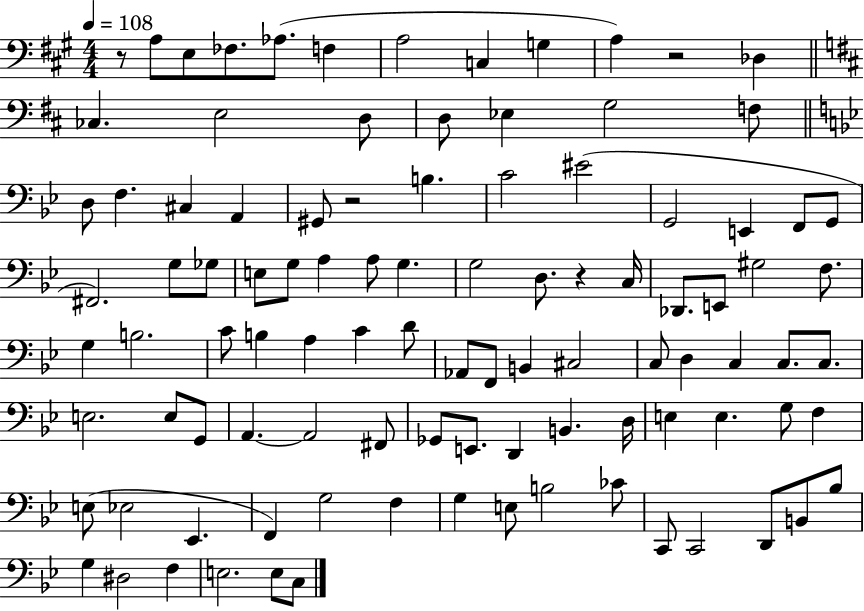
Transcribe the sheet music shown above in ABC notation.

X:1
T:
M:4/4
L:1/8
Q:1/4=108
K:A clef=bass
z A, E, _F,3/2 (_A,3/2 =F,2 | A,4 =C,2 =G,2 | A,2) z4 _D,2 ||
K:D clef=bass
_C,3 E,4 D, | D, _E,2 G,4 =F, ||
K:Gm clef=bass
D, F,3 ^C,2 A,,2 | ^G,, z4 =B,3 | C4 (^E4 | G,,4 =E,,2 F,, G,, |
^F,,6) G, _G, | =E, G, A,2 A, G,3 | G,4 D,3/2 z2 C,/2 | _D,,3/2 =E,, ^G,4 F,3/2 |
G,2 =B,6 | C =B,2 A,2 C2 D | _A,, F,, =B,,2 ^C,4 | C, D,2 C,2 C,3/2 C,3/2 |
=E,6 =E, G,, | A,,3- A,,4 ^F,, | _G,, =E,,3/2 D,,2 =B,,3 D,/2 | =E,2 =E,3 G, F,2 |
(=E, _E,4 _E,,3 | F,,2) G,4 F,2 | G,2 =E, =B,4 _C | C,, C,,4 D,, =B,, _B, |
G,2 ^D,4 F,2 | =E,6 =E, C, |]